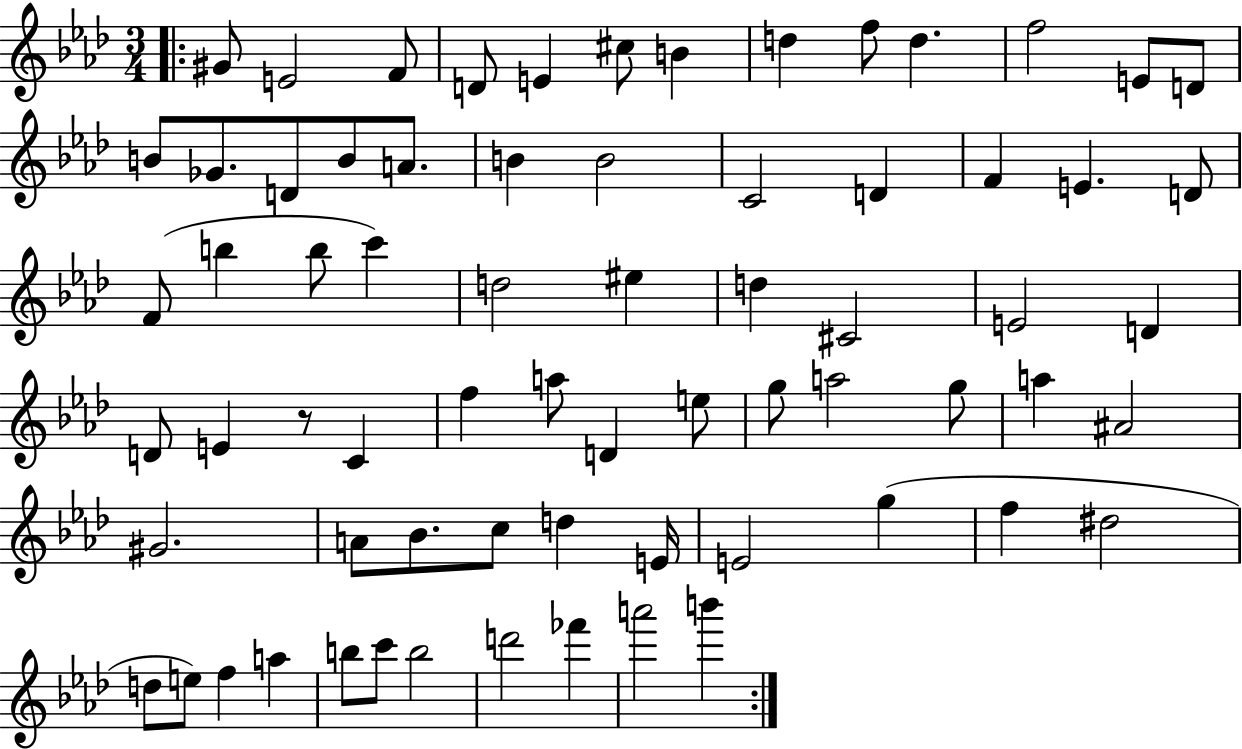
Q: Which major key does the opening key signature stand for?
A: Ab major